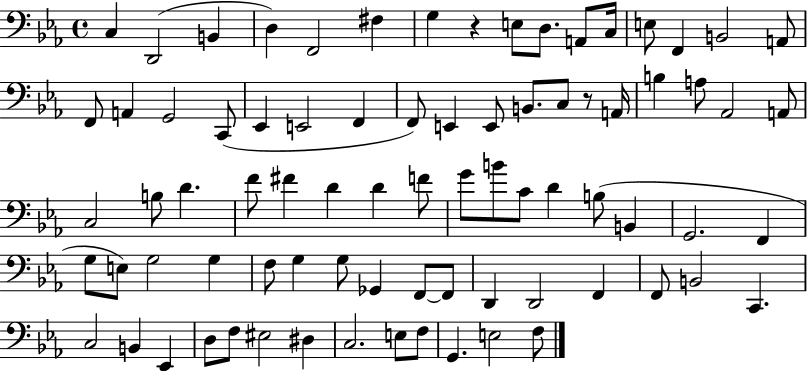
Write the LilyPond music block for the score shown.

{
  \clef bass
  \time 4/4
  \defaultTimeSignature
  \key ees \major
  c4 d,2( b,4 | d4) f,2 fis4 | g4 r4 e8 d8. a,8 c16 | e8 f,4 b,2 a,8 | \break f,8 a,4 g,2 c,8( | ees,4 e,2 f,4 | f,8) e,4 e,8 b,8. c8 r8 a,16 | b4 a8 aes,2 a,8 | \break c2 b8 d'4. | f'8 fis'4 d'4 d'4 f'8 | g'8 b'8 c'8 d'4 b8( b,4 | g,2. f,4 | \break g8 e8) g2 g4 | f8 g4 g8 ges,4 f,8~ f,8 | d,4 d,2 f,4 | f,8 b,2 c,4. | \break c2 b,4 ees,4 | d8 f8 eis2 dis4 | c2. e8 f8 | g,4. e2 f8 | \break \bar "|."
}